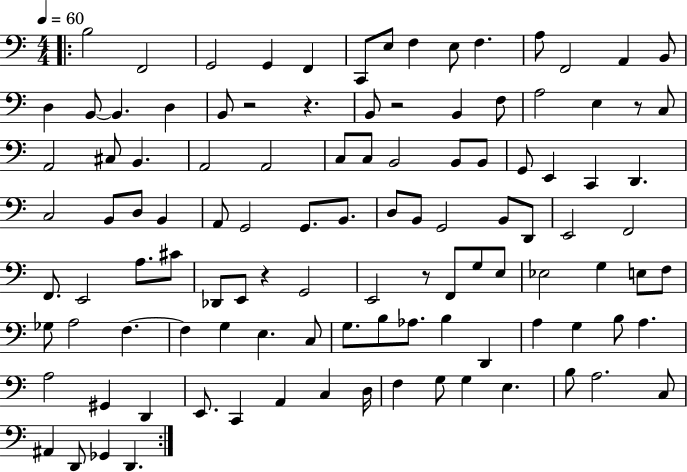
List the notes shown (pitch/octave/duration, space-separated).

B3/h F2/h G2/h G2/q F2/q C2/e E3/e F3/q E3/e F3/q. A3/e F2/h A2/q B2/e D3/q B2/e B2/q. D3/q B2/e R/h R/q. B2/e R/h B2/q F3/e A3/h E3/q R/e C3/e A2/h C#3/e B2/q. A2/h A2/h C3/e C3/e B2/h B2/e B2/e G2/e E2/q C2/q D2/q. C3/h B2/e D3/e B2/q A2/e G2/h G2/e. B2/e. D3/e B2/e G2/h B2/e D2/e E2/h F2/h F2/e. E2/h A3/e. C#4/e Db2/e E2/e R/q G2/h E2/h R/e F2/e G3/e E3/e Eb3/h G3/q E3/e F3/e Gb3/e A3/h F3/q. F3/q G3/q E3/q. C3/e G3/e. B3/e Ab3/e. B3/q D2/q A3/q G3/q B3/e A3/q. A3/h G#2/q D2/q E2/e. C2/q A2/q C3/q D3/s F3/q G3/e G3/q E3/q. B3/e A3/h. C3/e A#2/q D2/e Gb2/q D2/q.